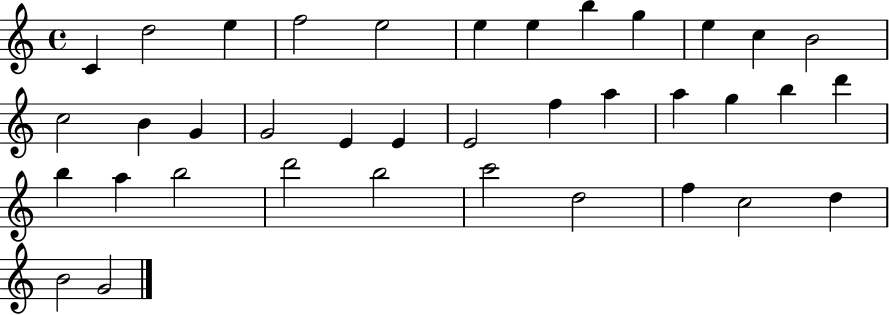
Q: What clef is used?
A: treble